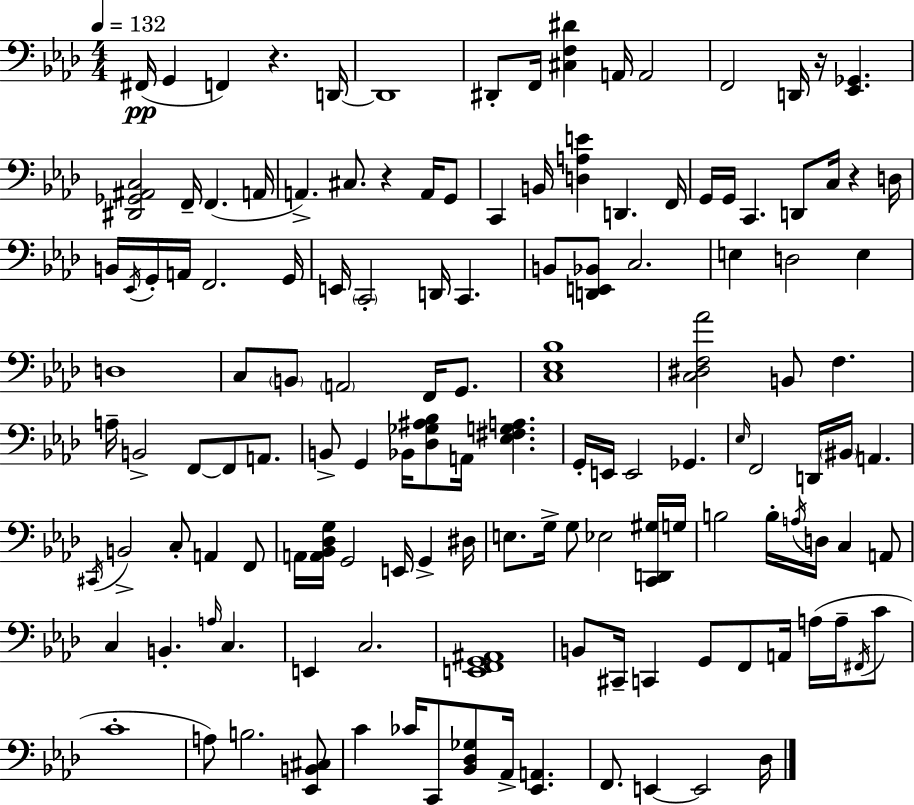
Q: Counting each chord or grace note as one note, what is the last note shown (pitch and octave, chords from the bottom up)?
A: Db3